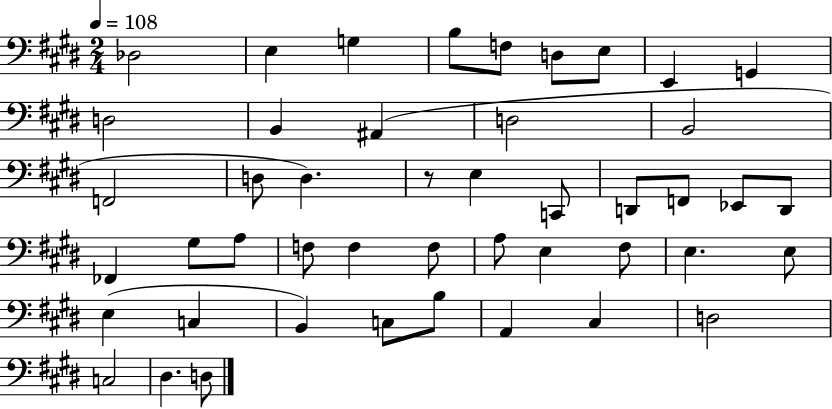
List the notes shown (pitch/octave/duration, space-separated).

Db3/h E3/q G3/q B3/e F3/e D3/e E3/e E2/q G2/q D3/h B2/q A#2/q D3/h B2/h F2/h D3/e D3/q. R/e E3/q C2/e D2/e F2/e Eb2/e D2/e Fb2/q G#3/e A3/e F3/e F3/q F3/e A3/e E3/q F#3/e E3/q. E3/e E3/q C3/q B2/q C3/e B3/e A2/q C#3/q D3/h C3/h D#3/q. D3/e